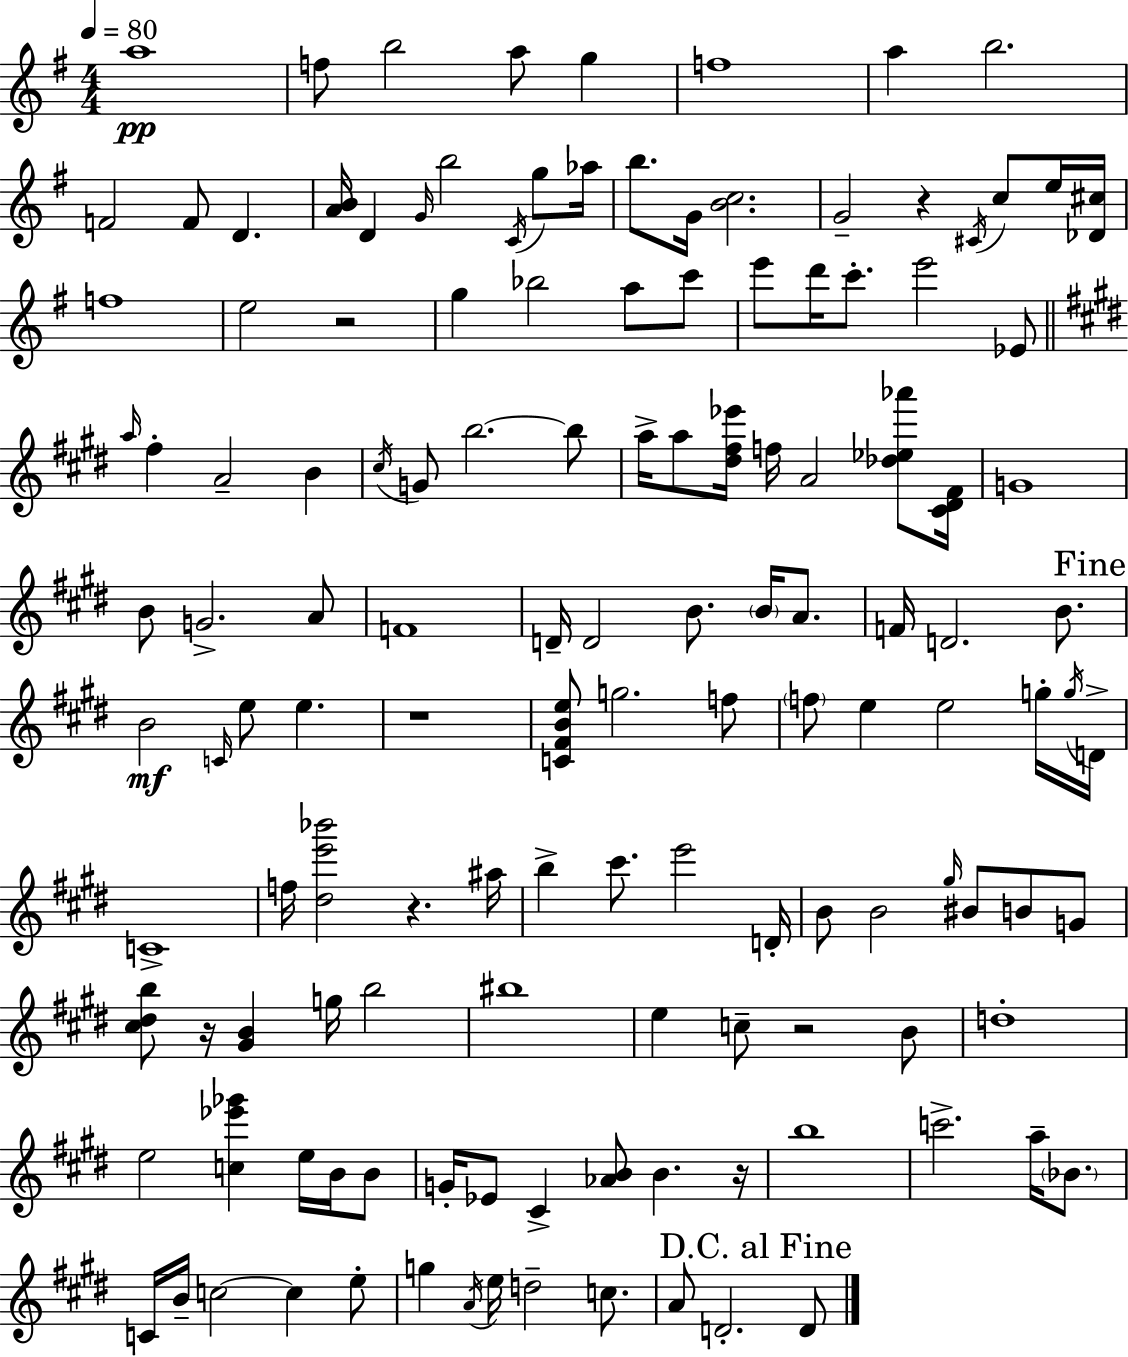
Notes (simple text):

A5/w F5/e B5/h A5/e G5/q F5/w A5/q B5/h. F4/h F4/e D4/q. [A4,B4]/s D4/q {G4/s} B5/h {C4/s} G5/e Ab5/s B5/e. G4/s [B4,C5]/h. G4/h R/q {C#4/s} C5/e E5/s [Db4,C#5]/s F5/w E5/h R/h G5/q Bb5/h A5/e C6/e E6/e D6/s C6/e. E6/h Eb4/e {A5/s} F#5/q A4/h B4/q {C#5/s} G4/e B5/h. B5/e A5/s A5/e [D#5,F#5,Eb6]/s F5/s A4/h [Db5,Eb5,Ab6]/e [C#4,D#4,F#4]/s G4/w B4/e G4/h. A4/e F4/w D4/s D4/h B4/e. B4/s A4/e. F4/s D4/h. B4/e. B4/h {C4/s} E5/e E5/q. R/w [C4,F#4,B4,E5]/e G5/h. F5/e F5/e E5/q E5/h G5/s {G5/s} D4/s C4/w F5/s [D#5,E6,Bb6]/h R/q. A#5/s B5/q C#6/e. E6/h D4/s B4/e B4/h {G#5/s} B#4/e B4/e G4/e [C#5,D#5,B5]/e R/s [G#4,B4]/q G5/s B5/h B#5/w E5/q C5/e R/h B4/e D5/w E5/h [C5,Eb6,Gb6]/q E5/s B4/s B4/e G4/s Eb4/e C#4/q [Ab4,B4]/e B4/q. R/s B5/w C6/h. A5/s Bb4/e. C4/s B4/s C5/h C5/q E5/e G5/q {A4/s} E5/s D5/h C5/e. A4/e D4/h. D4/e